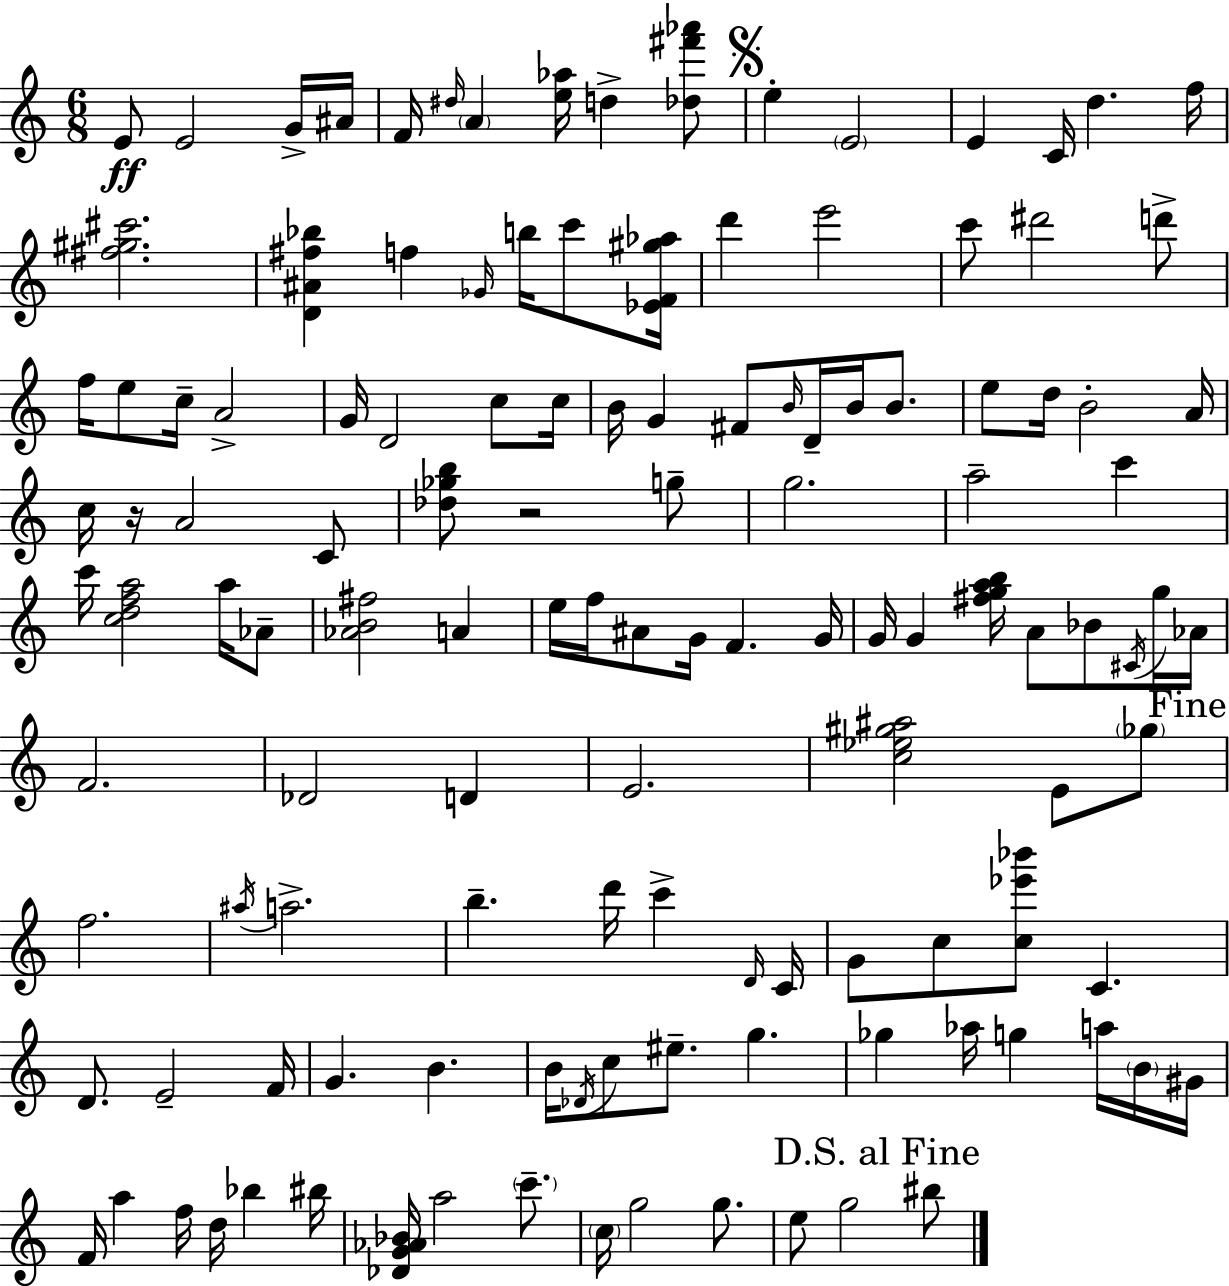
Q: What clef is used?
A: treble